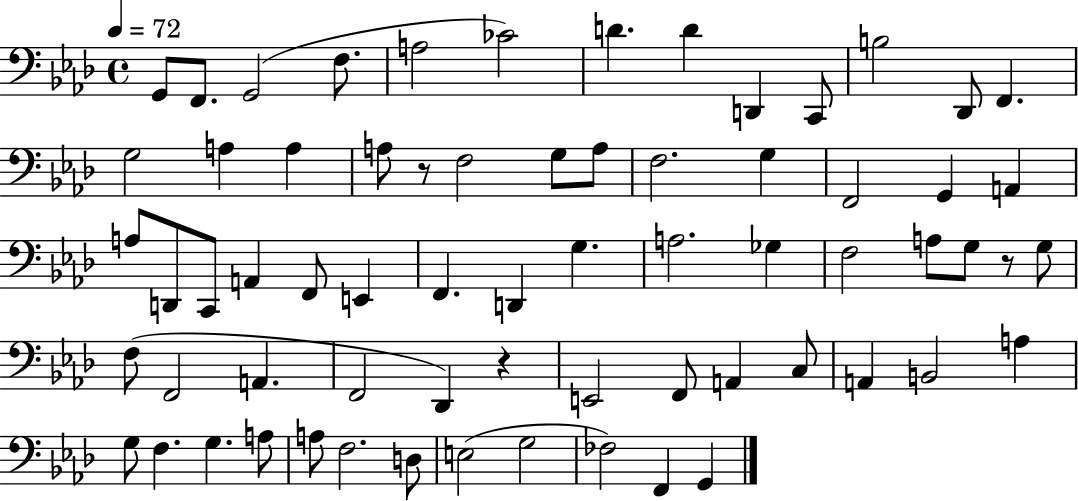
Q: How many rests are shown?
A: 3